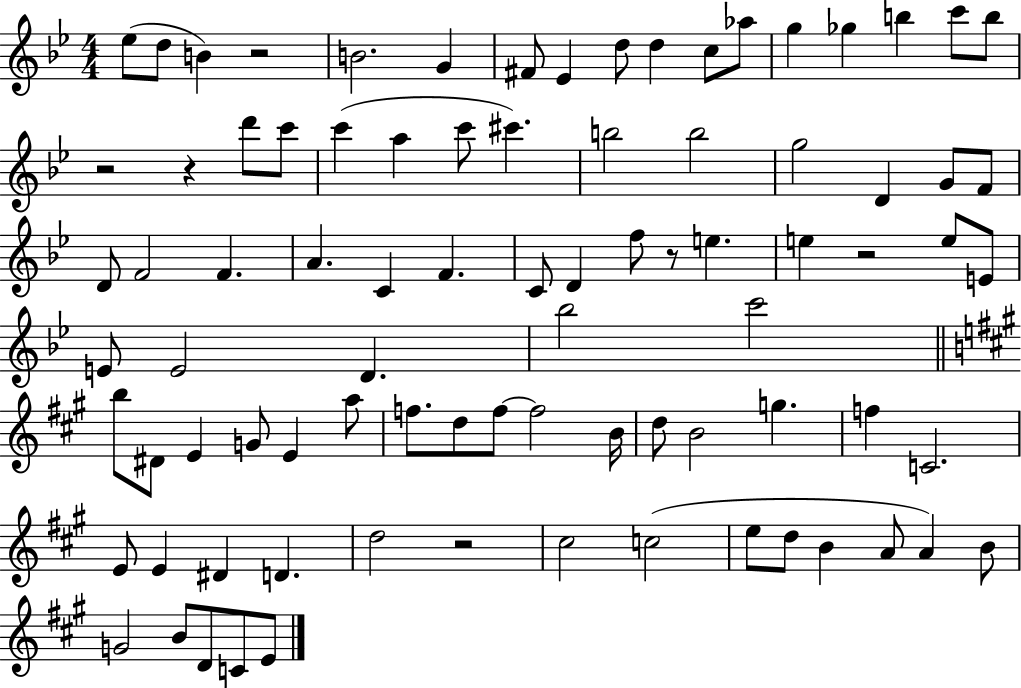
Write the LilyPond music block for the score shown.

{
  \clef treble
  \numericTimeSignature
  \time 4/4
  \key bes \major
  ees''8( d''8 b'4) r2 | b'2. g'4 | fis'8 ees'4 d''8 d''4 c''8 aes''8 | g''4 ges''4 b''4 c'''8 b''8 | \break r2 r4 d'''8 c'''8 | c'''4( a''4 c'''8 cis'''4.) | b''2 b''2 | g''2 d'4 g'8 f'8 | \break d'8 f'2 f'4. | a'4. c'4 f'4. | c'8 d'4 f''8 r8 e''4. | e''4 r2 e''8 e'8 | \break e'8 e'2 d'4. | bes''2 c'''2 | \bar "||" \break \key a \major b''8 dis'8 e'4 g'8 e'4 a''8 | f''8. d''8 f''8~ f''2 b'16 | d''8 b'2 g''4. | f''4 c'2. | \break e'8 e'4 dis'4 d'4. | d''2 r2 | cis''2 c''2( | e''8 d''8 b'4 a'8 a'4) b'8 | \break g'2 b'8 d'8 c'8 e'8 | \bar "|."
}